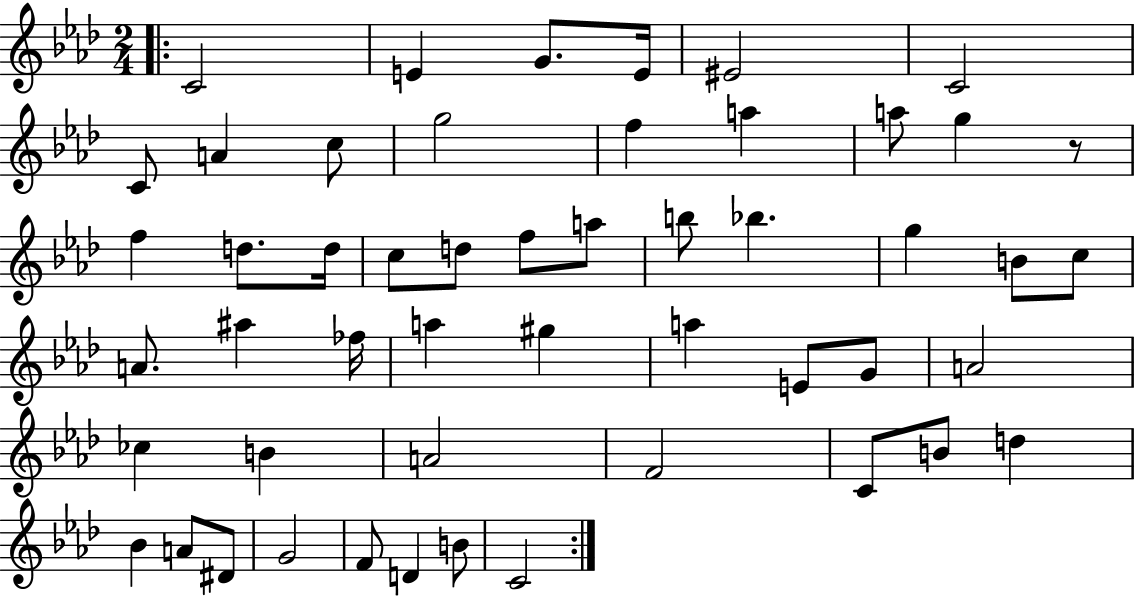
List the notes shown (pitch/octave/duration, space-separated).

C4/h E4/q G4/e. E4/s E#4/h C4/h C4/e A4/q C5/e G5/h F5/q A5/q A5/e G5/q R/e F5/q D5/e. D5/s C5/e D5/e F5/e A5/e B5/e Bb5/q. G5/q B4/e C5/e A4/e. A#5/q Fb5/s A5/q G#5/q A5/q E4/e G4/e A4/h Cb5/q B4/q A4/h F4/h C4/e B4/e D5/q Bb4/q A4/e D#4/e G4/h F4/e D4/q B4/e C4/h